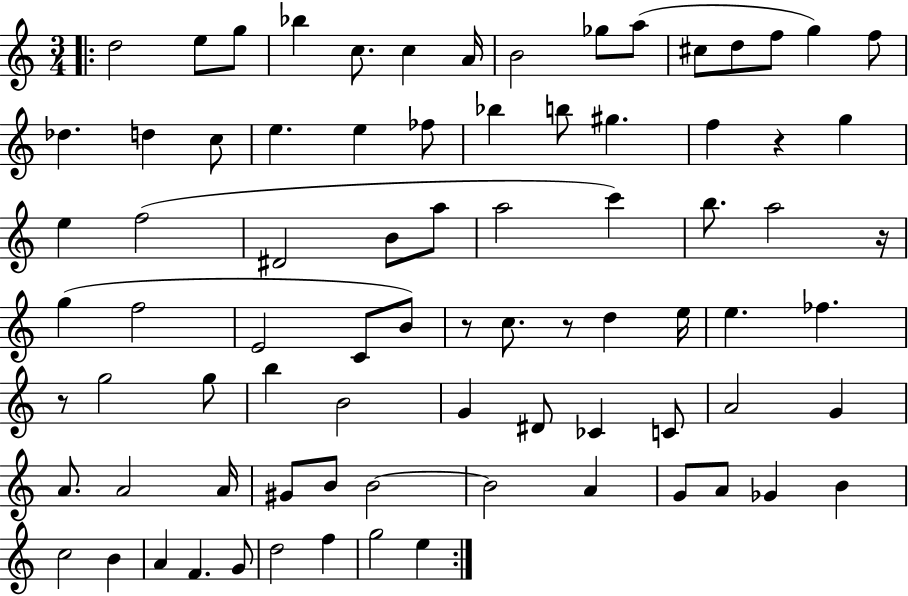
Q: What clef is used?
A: treble